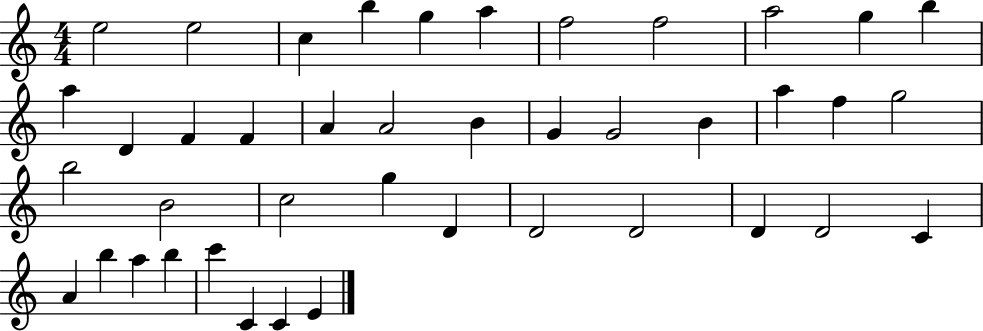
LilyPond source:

{
  \clef treble
  \numericTimeSignature
  \time 4/4
  \key c \major
  e''2 e''2 | c''4 b''4 g''4 a''4 | f''2 f''2 | a''2 g''4 b''4 | \break a''4 d'4 f'4 f'4 | a'4 a'2 b'4 | g'4 g'2 b'4 | a''4 f''4 g''2 | \break b''2 b'2 | c''2 g''4 d'4 | d'2 d'2 | d'4 d'2 c'4 | \break a'4 b''4 a''4 b''4 | c'''4 c'4 c'4 e'4 | \bar "|."
}